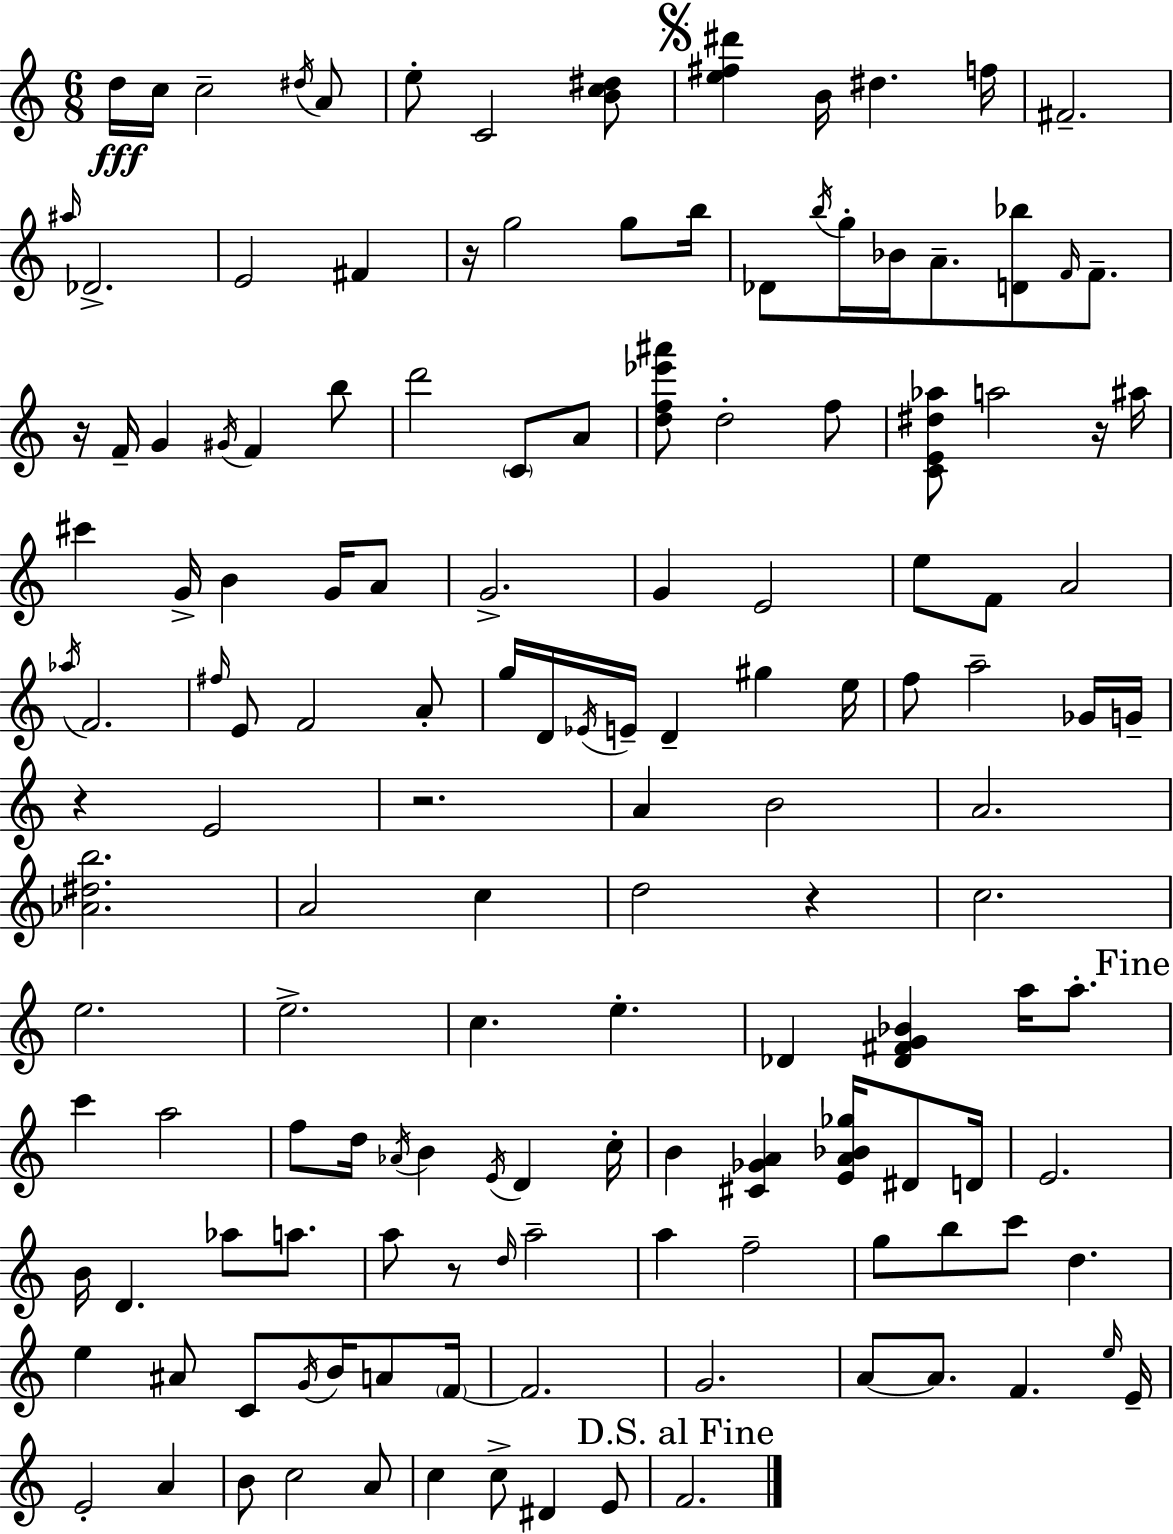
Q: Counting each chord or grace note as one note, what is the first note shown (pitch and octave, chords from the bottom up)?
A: D5